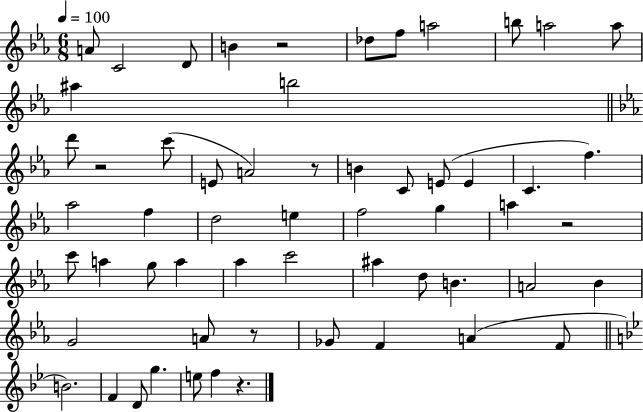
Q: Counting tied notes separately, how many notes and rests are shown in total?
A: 58